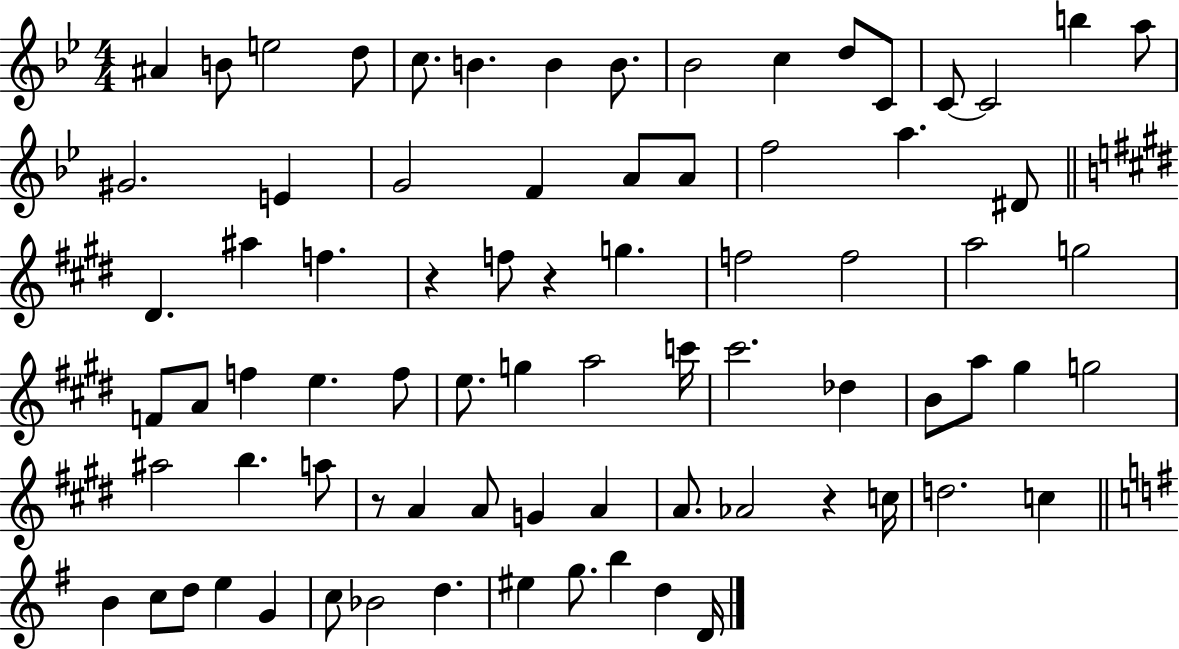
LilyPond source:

{
  \clef treble
  \numericTimeSignature
  \time 4/4
  \key bes \major
  ais'4 b'8 e''2 d''8 | c''8. b'4. b'4 b'8. | bes'2 c''4 d''8 c'8 | c'8~ c'2 b''4 a''8 | \break gis'2. e'4 | g'2 f'4 a'8 a'8 | f''2 a''4. dis'8 | \bar "||" \break \key e \major dis'4. ais''4 f''4. | r4 f''8 r4 g''4. | f''2 f''2 | a''2 g''2 | \break f'8 a'8 f''4 e''4. f''8 | e''8. g''4 a''2 c'''16 | cis'''2. des''4 | b'8 a''8 gis''4 g''2 | \break ais''2 b''4. a''8 | r8 a'4 a'8 g'4 a'4 | a'8. aes'2 r4 c''16 | d''2. c''4 | \break \bar "||" \break \key g \major b'4 c''8 d''8 e''4 g'4 | c''8 bes'2 d''4. | eis''4 g''8. b''4 d''4 d'16 | \bar "|."
}